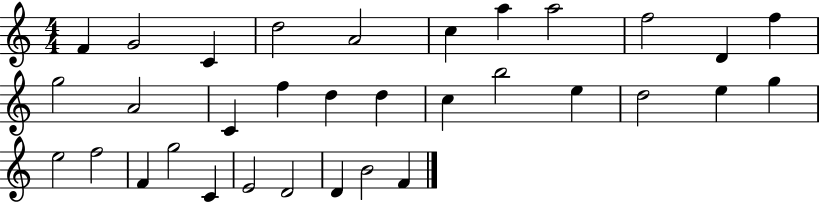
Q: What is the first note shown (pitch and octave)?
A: F4